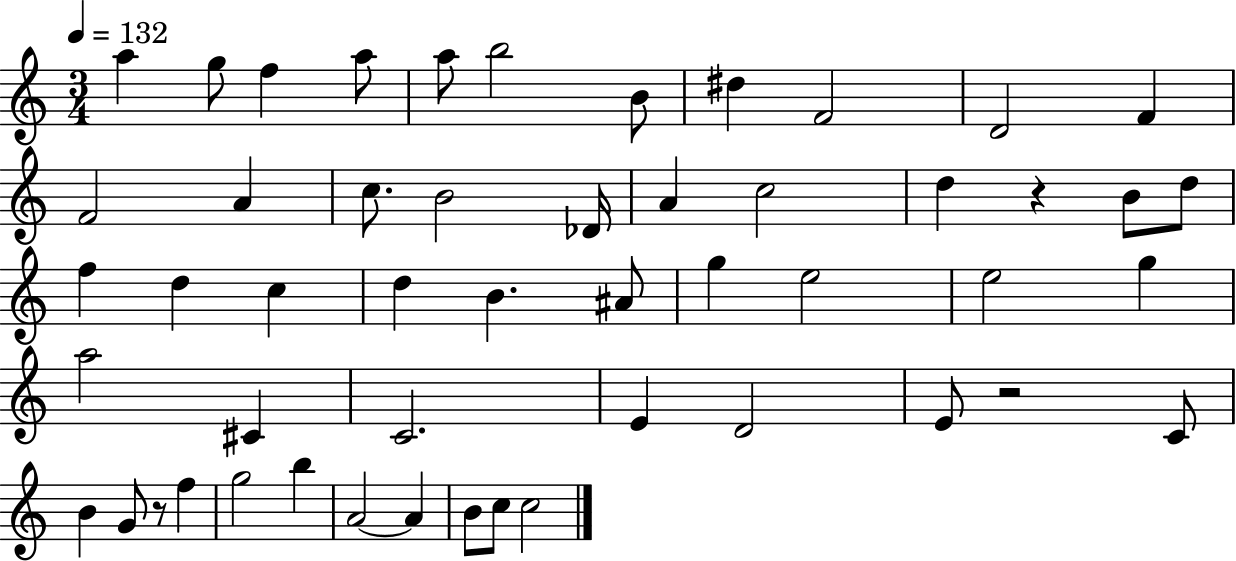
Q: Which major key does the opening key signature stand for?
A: C major